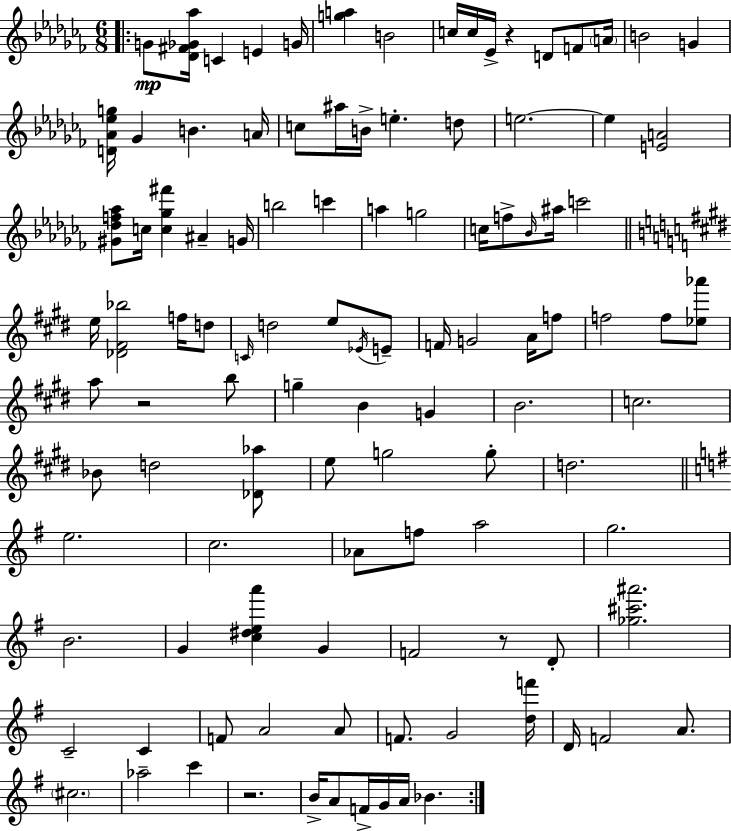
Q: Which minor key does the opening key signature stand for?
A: Ab minor